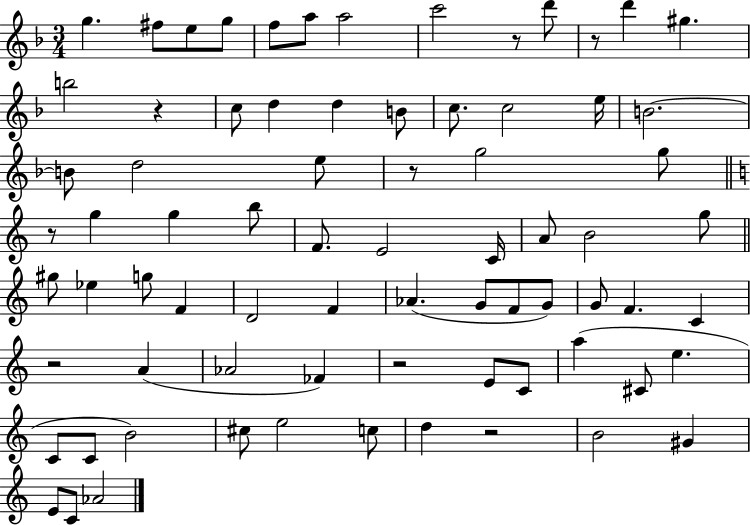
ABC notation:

X:1
T:
M:3/4
L:1/8
K:F
g3 ^f e g | f a a4 | c'4 z d' | z d'2 ^g3 |
=b4 z2 | c d2 d2 =B | c3/2 c4 e/2 | =B6- |
=B d4 e | z g4 g ||
K:C
z g2 g2 b | F3/2 E4 C/2 | A B4 g ||
K:Am
^g _e2 =g F2 | D4 F2 | (_A3 G F G) | G F3 C2 |
z4 (A2 | _A4 _F2) | z4 E C | (a2 ^C e3 |
C C B4) | ^c e4 =c | d2 z4 | B4 ^G2 |
E C _A4 |]